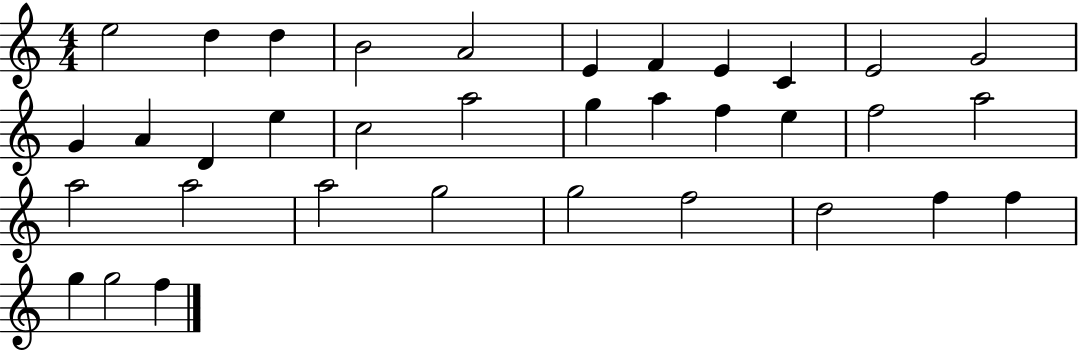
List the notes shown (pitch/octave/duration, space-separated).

E5/h D5/q D5/q B4/h A4/h E4/q F4/q E4/q C4/q E4/h G4/h G4/q A4/q D4/q E5/q C5/h A5/h G5/q A5/q F5/q E5/q F5/h A5/h A5/h A5/h A5/h G5/h G5/h F5/h D5/h F5/q F5/q G5/q G5/h F5/q